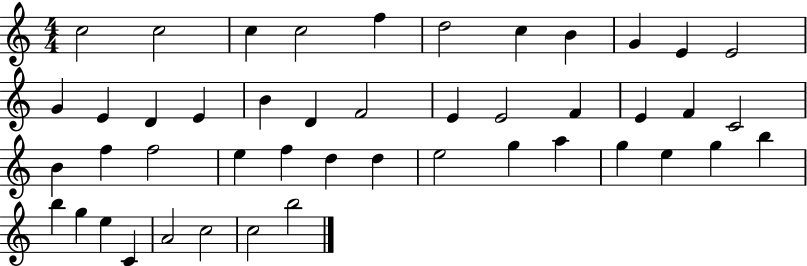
{
  \clef treble
  \numericTimeSignature
  \time 4/4
  \key c \major
  c''2 c''2 | c''4 c''2 f''4 | d''2 c''4 b'4 | g'4 e'4 e'2 | \break g'4 e'4 d'4 e'4 | b'4 d'4 f'2 | e'4 e'2 f'4 | e'4 f'4 c'2 | \break b'4 f''4 f''2 | e''4 f''4 d''4 d''4 | e''2 g''4 a''4 | g''4 e''4 g''4 b''4 | \break b''4 g''4 e''4 c'4 | a'2 c''2 | c''2 b''2 | \bar "|."
}